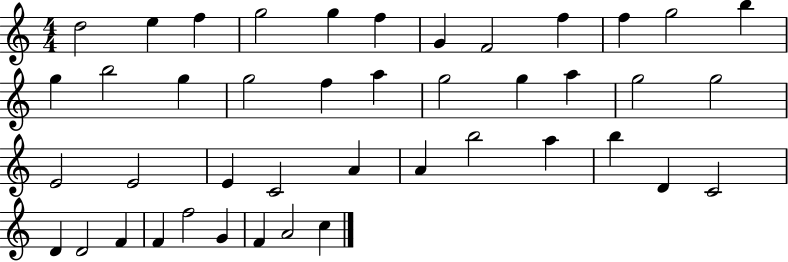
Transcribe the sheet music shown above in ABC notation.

X:1
T:
M:4/4
L:1/8
K:C
d4 e2 f2 | g4 g2 f2 | G2 F4 f2 | f2 g4 b2 |
g2 b4 g2 | g4 f2 a2 | g4 g2 a2 | g4 g4 |
E4 E4 | E2 C4 A2 | A2 b4 a2 | b2 D2 C4 |
D2 D4 F2 | F2 f4 G2 | F2 A4 c2 |]